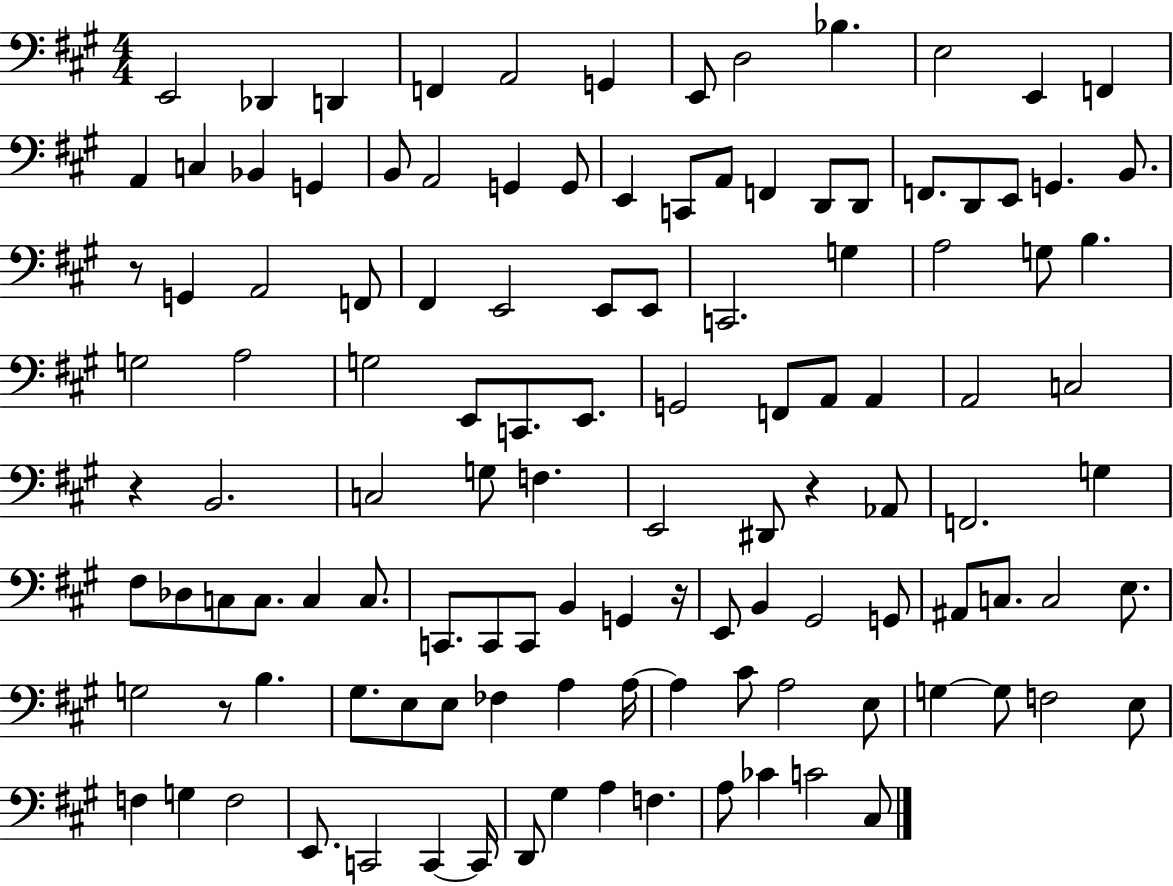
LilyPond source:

{
  \clef bass
  \numericTimeSignature
  \time 4/4
  \key a \major
  e,2 des,4 d,4 | f,4 a,2 g,4 | e,8 d2 bes4. | e2 e,4 f,4 | \break a,4 c4 bes,4 g,4 | b,8 a,2 g,4 g,8 | e,4 c,8 a,8 f,4 d,8 d,8 | f,8. d,8 e,8 g,4. b,8. | \break r8 g,4 a,2 f,8 | fis,4 e,2 e,8 e,8 | c,2. g4 | a2 g8 b4. | \break g2 a2 | g2 e,8 c,8. e,8. | g,2 f,8 a,8 a,4 | a,2 c2 | \break r4 b,2. | c2 g8 f4. | e,2 dis,8 r4 aes,8 | f,2. g4 | \break fis8 des8 c8 c8. c4 c8. | c,8. c,8 c,8 b,4 g,4 r16 | e,8 b,4 gis,2 g,8 | ais,8 c8. c2 e8. | \break g2 r8 b4. | gis8. e8 e8 fes4 a4 a16~ | a4 cis'8 a2 e8 | g4~ g8 f2 e8 | \break f4 g4 f2 | e,8. c,2 c,4~ c,16 | d,8 gis4 a4 f4. | a8 ces'4 c'2 cis8 | \break \bar "|."
}